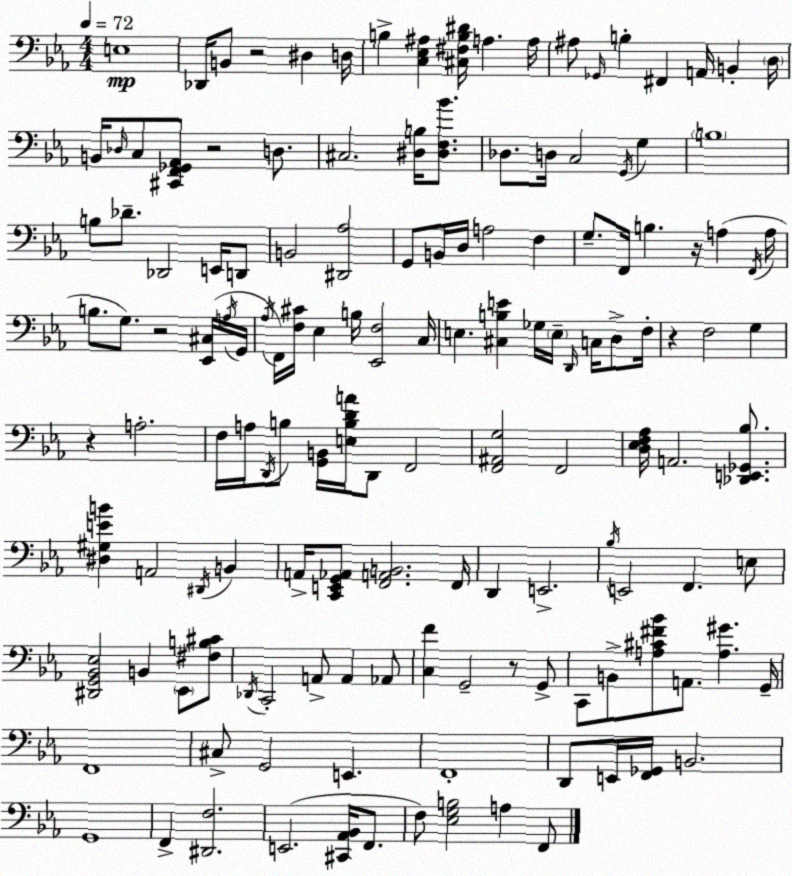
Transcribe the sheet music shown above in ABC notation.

X:1
T:
M:4/4
L:1/8
Q:1/4=72
K:Cm clef=bass
!mp!=E,8 | _D,,/2 =B,, z4 ^D,2 =D,/2 | !accent!=B,2 [C,E,^A,]2 [^C,^F,=B,^D]/2 =A,3 =A,/2 | ^A, {_G,,/2} .=B,2 ^F,,2 =A,,/2 .=B,,2 D,/2 |
=B,,/2 {_D,/2} C, [^C,,F,,_G,,A,,] z4 =D,3/2 | ^C,6 [^D,=B,]/2 [^D,F,_B]3/2 | _D,3/2 =D,/2 C,4 {/G,,/2} G,2 | =B,8 |
=B, !tenuto!_D3/2 _D,,4 =E,,/2 =D,, | =B,,4 [^D,,A,]4 | G,, =B,,/2 D,/2 =A,4 F,2 | !tenuto!G,3/2 F,,/2 =B,3 z/2 (=A,2 {/F,,/2} =A,/2 |
=B,3/2 G,3/2) z4 ([E,,^C,]/2 {/=A,/2} G,,/2 | {/A,/2} F,,/2) [F,^C]/2 E,2 =B,/2 [E,,F,]4 =C,/2 | =E,3 [^C,=B,=E]2 _G,/2 !tenuto!=E,/2 {D,,/2} =C,/2 !accent!D, .F,/2 | z2 F,4 G,2 |
z2 .=A,6 | F,/2 =A,/2 {/D,,/2} =B, [G,,=B,,]/2 [=E,=B,D=A]/2 D,, F,,4 | [F,,^A,,G,]4 F,,4 | [D,E,F,A,]/2 =A,,6 [_D,,=E,,_G,,B,]3/2 |
[^D,^G,=E=B]2 =A,,4 {/^D,,/2} =B,,2 | !accent!=A,,/2 [C,,=E,,G,,_A,,] [F,,=A,,=B,,]6 F,,/2 | D,,2 !accent!=E,,6 | {/B,/2} =E,,4 F,,3 =E, |
[^D,,G,,B,,E,]4 =B,,2 E,, [^F,=B,^C] | {/_D,,/2} .C,,4 !accent!=A,, =A,,2 _A,, | [C,F]2 !tenuto!G,,4 z !accent!G,, | C,, !accent!=B,, [=A,^C^F_B] =A,,3/2 [=A,^G]3 !tenuto!=G,,/2 |
F,,8 | !accent!^C, G,,4 =E,,3 | .F,,8 | D,, =E,,/2 [F,,_G,,]/2 =B,,6 |
G,,8 | !accent!F,,2 [^D,,F,]6 | (=E,,6 [^C,,A,,B,,]/2 F,,3/2 | F,) [E,G,=B,]4 =A,2 F,, |]